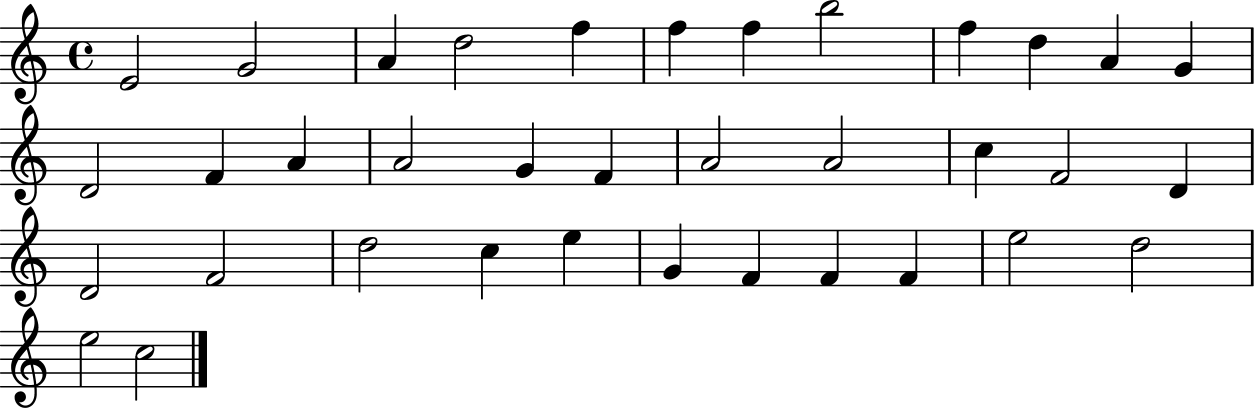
X:1
T:
M:C
L:1/8
K:C
E4 G4 | A2 d4 f2 | f2 f2 b4 | f2 d2 A2 G2 |
D4 F2 A2 | A4 G2 F2 | A4 A4 | c2 F4 D2 |
D4 F4 | d4 c2 e2 | G2 F2 F2 F2 | e4 d4 |
e4 c4 |]